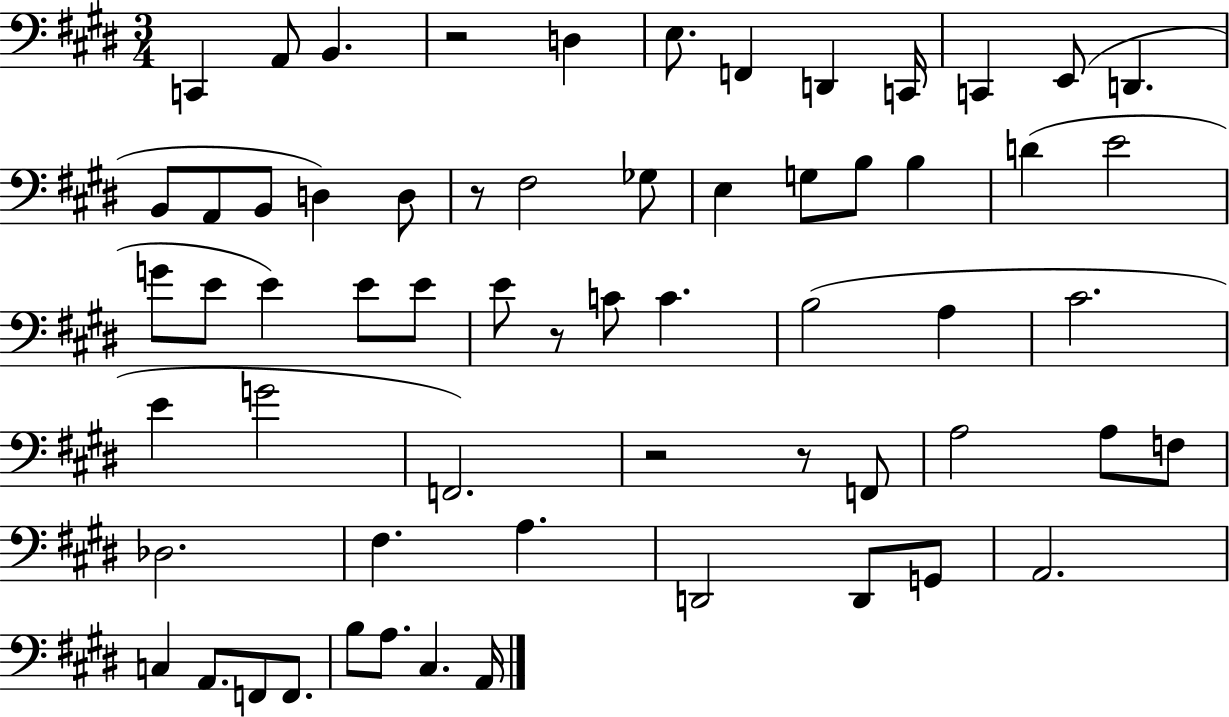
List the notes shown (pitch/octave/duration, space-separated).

C2/q A2/e B2/q. R/h D3/q E3/e. F2/q D2/q C2/s C2/q E2/e D2/q. B2/e A2/e B2/e D3/q D3/e R/e F#3/h Gb3/e E3/q G3/e B3/e B3/q D4/q E4/h G4/e E4/e E4/q E4/e E4/e E4/e R/e C4/e C4/q. B3/h A3/q C#4/h. E4/q G4/h F2/h. R/h R/e F2/e A3/h A3/e F3/e Db3/h. F#3/q. A3/q. D2/h D2/e G2/e A2/h. C3/q A2/e. F2/e F2/e. B3/e A3/e. C#3/q. A2/s